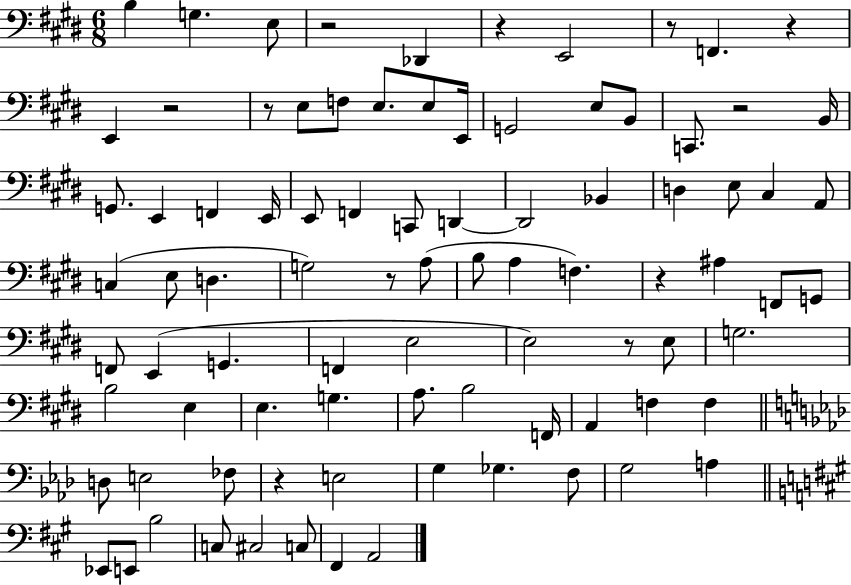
X:1
T:
M:6/8
L:1/8
K:E clef=bass
B,2 =G,3 E, | z4 _D,,2 | z2 E,,4 | z =F,,3 z2 |
E,,2 z4 | z E, =F, E,3/2 E, E,,/2 | =G,,4 E, B,, | =C,,3/2 z4 B,,/2 |
=G,,3/2 E,,2 =F,,2 E,,/2 | E,, =F,,2 =C,, =D,,2- | =D,,4 _B,,2 | =D,2 E, C,2 A,, |
(=C,2 E, =D,3 | =G,4) z (A, | B, A,2 =F,3) | z2 ^A,2 =F,, =G,, |
=F,, (E,,2 =G,,3 | =F,,2 E,4 | E,4) z E, | =G,6 |
B,4 E,2 | E,3 =G,3 | A,3/2 B,4 =F,,/2 | A,,2 =F,2 =F,2 ||
K:Fm clef=bass
=D, =E,4 _F, | z2 =E,4 | G,2 _G,3 F, | G,4 =A,2 ||
K:A clef=bass
_E,, =E,, B,4 | =C, ^C,4 =C, | F,,2 A,,4 |]